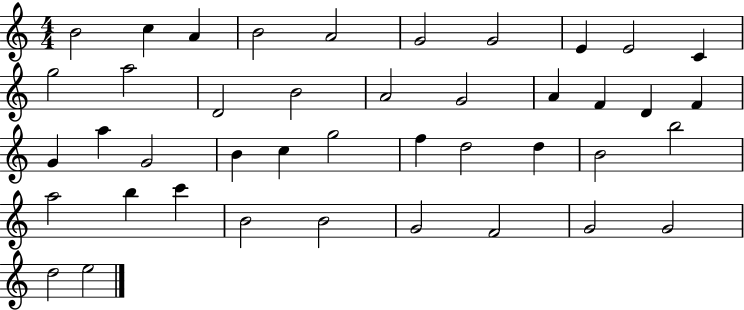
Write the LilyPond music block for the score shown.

{
  \clef treble
  \numericTimeSignature
  \time 4/4
  \key c \major
  b'2 c''4 a'4 | b'2 a'2 | g'2 g'2 | e'4 e'2 c'4 | \break g''2 a''2 | d'2 b'2 | a'2 g'2 | a'4 f'4 d'4 f'4 | \break g'4 a''4 g'2 | b'4 c''4 g''2 | f''4 d''2 d''4 | b'2 b''2 | \break a''2 b''4 c'''4 | b'2 b'2 | g'2 f'2 | g'2 g'2 | \break d''2 e''2 | \bar "|."
}